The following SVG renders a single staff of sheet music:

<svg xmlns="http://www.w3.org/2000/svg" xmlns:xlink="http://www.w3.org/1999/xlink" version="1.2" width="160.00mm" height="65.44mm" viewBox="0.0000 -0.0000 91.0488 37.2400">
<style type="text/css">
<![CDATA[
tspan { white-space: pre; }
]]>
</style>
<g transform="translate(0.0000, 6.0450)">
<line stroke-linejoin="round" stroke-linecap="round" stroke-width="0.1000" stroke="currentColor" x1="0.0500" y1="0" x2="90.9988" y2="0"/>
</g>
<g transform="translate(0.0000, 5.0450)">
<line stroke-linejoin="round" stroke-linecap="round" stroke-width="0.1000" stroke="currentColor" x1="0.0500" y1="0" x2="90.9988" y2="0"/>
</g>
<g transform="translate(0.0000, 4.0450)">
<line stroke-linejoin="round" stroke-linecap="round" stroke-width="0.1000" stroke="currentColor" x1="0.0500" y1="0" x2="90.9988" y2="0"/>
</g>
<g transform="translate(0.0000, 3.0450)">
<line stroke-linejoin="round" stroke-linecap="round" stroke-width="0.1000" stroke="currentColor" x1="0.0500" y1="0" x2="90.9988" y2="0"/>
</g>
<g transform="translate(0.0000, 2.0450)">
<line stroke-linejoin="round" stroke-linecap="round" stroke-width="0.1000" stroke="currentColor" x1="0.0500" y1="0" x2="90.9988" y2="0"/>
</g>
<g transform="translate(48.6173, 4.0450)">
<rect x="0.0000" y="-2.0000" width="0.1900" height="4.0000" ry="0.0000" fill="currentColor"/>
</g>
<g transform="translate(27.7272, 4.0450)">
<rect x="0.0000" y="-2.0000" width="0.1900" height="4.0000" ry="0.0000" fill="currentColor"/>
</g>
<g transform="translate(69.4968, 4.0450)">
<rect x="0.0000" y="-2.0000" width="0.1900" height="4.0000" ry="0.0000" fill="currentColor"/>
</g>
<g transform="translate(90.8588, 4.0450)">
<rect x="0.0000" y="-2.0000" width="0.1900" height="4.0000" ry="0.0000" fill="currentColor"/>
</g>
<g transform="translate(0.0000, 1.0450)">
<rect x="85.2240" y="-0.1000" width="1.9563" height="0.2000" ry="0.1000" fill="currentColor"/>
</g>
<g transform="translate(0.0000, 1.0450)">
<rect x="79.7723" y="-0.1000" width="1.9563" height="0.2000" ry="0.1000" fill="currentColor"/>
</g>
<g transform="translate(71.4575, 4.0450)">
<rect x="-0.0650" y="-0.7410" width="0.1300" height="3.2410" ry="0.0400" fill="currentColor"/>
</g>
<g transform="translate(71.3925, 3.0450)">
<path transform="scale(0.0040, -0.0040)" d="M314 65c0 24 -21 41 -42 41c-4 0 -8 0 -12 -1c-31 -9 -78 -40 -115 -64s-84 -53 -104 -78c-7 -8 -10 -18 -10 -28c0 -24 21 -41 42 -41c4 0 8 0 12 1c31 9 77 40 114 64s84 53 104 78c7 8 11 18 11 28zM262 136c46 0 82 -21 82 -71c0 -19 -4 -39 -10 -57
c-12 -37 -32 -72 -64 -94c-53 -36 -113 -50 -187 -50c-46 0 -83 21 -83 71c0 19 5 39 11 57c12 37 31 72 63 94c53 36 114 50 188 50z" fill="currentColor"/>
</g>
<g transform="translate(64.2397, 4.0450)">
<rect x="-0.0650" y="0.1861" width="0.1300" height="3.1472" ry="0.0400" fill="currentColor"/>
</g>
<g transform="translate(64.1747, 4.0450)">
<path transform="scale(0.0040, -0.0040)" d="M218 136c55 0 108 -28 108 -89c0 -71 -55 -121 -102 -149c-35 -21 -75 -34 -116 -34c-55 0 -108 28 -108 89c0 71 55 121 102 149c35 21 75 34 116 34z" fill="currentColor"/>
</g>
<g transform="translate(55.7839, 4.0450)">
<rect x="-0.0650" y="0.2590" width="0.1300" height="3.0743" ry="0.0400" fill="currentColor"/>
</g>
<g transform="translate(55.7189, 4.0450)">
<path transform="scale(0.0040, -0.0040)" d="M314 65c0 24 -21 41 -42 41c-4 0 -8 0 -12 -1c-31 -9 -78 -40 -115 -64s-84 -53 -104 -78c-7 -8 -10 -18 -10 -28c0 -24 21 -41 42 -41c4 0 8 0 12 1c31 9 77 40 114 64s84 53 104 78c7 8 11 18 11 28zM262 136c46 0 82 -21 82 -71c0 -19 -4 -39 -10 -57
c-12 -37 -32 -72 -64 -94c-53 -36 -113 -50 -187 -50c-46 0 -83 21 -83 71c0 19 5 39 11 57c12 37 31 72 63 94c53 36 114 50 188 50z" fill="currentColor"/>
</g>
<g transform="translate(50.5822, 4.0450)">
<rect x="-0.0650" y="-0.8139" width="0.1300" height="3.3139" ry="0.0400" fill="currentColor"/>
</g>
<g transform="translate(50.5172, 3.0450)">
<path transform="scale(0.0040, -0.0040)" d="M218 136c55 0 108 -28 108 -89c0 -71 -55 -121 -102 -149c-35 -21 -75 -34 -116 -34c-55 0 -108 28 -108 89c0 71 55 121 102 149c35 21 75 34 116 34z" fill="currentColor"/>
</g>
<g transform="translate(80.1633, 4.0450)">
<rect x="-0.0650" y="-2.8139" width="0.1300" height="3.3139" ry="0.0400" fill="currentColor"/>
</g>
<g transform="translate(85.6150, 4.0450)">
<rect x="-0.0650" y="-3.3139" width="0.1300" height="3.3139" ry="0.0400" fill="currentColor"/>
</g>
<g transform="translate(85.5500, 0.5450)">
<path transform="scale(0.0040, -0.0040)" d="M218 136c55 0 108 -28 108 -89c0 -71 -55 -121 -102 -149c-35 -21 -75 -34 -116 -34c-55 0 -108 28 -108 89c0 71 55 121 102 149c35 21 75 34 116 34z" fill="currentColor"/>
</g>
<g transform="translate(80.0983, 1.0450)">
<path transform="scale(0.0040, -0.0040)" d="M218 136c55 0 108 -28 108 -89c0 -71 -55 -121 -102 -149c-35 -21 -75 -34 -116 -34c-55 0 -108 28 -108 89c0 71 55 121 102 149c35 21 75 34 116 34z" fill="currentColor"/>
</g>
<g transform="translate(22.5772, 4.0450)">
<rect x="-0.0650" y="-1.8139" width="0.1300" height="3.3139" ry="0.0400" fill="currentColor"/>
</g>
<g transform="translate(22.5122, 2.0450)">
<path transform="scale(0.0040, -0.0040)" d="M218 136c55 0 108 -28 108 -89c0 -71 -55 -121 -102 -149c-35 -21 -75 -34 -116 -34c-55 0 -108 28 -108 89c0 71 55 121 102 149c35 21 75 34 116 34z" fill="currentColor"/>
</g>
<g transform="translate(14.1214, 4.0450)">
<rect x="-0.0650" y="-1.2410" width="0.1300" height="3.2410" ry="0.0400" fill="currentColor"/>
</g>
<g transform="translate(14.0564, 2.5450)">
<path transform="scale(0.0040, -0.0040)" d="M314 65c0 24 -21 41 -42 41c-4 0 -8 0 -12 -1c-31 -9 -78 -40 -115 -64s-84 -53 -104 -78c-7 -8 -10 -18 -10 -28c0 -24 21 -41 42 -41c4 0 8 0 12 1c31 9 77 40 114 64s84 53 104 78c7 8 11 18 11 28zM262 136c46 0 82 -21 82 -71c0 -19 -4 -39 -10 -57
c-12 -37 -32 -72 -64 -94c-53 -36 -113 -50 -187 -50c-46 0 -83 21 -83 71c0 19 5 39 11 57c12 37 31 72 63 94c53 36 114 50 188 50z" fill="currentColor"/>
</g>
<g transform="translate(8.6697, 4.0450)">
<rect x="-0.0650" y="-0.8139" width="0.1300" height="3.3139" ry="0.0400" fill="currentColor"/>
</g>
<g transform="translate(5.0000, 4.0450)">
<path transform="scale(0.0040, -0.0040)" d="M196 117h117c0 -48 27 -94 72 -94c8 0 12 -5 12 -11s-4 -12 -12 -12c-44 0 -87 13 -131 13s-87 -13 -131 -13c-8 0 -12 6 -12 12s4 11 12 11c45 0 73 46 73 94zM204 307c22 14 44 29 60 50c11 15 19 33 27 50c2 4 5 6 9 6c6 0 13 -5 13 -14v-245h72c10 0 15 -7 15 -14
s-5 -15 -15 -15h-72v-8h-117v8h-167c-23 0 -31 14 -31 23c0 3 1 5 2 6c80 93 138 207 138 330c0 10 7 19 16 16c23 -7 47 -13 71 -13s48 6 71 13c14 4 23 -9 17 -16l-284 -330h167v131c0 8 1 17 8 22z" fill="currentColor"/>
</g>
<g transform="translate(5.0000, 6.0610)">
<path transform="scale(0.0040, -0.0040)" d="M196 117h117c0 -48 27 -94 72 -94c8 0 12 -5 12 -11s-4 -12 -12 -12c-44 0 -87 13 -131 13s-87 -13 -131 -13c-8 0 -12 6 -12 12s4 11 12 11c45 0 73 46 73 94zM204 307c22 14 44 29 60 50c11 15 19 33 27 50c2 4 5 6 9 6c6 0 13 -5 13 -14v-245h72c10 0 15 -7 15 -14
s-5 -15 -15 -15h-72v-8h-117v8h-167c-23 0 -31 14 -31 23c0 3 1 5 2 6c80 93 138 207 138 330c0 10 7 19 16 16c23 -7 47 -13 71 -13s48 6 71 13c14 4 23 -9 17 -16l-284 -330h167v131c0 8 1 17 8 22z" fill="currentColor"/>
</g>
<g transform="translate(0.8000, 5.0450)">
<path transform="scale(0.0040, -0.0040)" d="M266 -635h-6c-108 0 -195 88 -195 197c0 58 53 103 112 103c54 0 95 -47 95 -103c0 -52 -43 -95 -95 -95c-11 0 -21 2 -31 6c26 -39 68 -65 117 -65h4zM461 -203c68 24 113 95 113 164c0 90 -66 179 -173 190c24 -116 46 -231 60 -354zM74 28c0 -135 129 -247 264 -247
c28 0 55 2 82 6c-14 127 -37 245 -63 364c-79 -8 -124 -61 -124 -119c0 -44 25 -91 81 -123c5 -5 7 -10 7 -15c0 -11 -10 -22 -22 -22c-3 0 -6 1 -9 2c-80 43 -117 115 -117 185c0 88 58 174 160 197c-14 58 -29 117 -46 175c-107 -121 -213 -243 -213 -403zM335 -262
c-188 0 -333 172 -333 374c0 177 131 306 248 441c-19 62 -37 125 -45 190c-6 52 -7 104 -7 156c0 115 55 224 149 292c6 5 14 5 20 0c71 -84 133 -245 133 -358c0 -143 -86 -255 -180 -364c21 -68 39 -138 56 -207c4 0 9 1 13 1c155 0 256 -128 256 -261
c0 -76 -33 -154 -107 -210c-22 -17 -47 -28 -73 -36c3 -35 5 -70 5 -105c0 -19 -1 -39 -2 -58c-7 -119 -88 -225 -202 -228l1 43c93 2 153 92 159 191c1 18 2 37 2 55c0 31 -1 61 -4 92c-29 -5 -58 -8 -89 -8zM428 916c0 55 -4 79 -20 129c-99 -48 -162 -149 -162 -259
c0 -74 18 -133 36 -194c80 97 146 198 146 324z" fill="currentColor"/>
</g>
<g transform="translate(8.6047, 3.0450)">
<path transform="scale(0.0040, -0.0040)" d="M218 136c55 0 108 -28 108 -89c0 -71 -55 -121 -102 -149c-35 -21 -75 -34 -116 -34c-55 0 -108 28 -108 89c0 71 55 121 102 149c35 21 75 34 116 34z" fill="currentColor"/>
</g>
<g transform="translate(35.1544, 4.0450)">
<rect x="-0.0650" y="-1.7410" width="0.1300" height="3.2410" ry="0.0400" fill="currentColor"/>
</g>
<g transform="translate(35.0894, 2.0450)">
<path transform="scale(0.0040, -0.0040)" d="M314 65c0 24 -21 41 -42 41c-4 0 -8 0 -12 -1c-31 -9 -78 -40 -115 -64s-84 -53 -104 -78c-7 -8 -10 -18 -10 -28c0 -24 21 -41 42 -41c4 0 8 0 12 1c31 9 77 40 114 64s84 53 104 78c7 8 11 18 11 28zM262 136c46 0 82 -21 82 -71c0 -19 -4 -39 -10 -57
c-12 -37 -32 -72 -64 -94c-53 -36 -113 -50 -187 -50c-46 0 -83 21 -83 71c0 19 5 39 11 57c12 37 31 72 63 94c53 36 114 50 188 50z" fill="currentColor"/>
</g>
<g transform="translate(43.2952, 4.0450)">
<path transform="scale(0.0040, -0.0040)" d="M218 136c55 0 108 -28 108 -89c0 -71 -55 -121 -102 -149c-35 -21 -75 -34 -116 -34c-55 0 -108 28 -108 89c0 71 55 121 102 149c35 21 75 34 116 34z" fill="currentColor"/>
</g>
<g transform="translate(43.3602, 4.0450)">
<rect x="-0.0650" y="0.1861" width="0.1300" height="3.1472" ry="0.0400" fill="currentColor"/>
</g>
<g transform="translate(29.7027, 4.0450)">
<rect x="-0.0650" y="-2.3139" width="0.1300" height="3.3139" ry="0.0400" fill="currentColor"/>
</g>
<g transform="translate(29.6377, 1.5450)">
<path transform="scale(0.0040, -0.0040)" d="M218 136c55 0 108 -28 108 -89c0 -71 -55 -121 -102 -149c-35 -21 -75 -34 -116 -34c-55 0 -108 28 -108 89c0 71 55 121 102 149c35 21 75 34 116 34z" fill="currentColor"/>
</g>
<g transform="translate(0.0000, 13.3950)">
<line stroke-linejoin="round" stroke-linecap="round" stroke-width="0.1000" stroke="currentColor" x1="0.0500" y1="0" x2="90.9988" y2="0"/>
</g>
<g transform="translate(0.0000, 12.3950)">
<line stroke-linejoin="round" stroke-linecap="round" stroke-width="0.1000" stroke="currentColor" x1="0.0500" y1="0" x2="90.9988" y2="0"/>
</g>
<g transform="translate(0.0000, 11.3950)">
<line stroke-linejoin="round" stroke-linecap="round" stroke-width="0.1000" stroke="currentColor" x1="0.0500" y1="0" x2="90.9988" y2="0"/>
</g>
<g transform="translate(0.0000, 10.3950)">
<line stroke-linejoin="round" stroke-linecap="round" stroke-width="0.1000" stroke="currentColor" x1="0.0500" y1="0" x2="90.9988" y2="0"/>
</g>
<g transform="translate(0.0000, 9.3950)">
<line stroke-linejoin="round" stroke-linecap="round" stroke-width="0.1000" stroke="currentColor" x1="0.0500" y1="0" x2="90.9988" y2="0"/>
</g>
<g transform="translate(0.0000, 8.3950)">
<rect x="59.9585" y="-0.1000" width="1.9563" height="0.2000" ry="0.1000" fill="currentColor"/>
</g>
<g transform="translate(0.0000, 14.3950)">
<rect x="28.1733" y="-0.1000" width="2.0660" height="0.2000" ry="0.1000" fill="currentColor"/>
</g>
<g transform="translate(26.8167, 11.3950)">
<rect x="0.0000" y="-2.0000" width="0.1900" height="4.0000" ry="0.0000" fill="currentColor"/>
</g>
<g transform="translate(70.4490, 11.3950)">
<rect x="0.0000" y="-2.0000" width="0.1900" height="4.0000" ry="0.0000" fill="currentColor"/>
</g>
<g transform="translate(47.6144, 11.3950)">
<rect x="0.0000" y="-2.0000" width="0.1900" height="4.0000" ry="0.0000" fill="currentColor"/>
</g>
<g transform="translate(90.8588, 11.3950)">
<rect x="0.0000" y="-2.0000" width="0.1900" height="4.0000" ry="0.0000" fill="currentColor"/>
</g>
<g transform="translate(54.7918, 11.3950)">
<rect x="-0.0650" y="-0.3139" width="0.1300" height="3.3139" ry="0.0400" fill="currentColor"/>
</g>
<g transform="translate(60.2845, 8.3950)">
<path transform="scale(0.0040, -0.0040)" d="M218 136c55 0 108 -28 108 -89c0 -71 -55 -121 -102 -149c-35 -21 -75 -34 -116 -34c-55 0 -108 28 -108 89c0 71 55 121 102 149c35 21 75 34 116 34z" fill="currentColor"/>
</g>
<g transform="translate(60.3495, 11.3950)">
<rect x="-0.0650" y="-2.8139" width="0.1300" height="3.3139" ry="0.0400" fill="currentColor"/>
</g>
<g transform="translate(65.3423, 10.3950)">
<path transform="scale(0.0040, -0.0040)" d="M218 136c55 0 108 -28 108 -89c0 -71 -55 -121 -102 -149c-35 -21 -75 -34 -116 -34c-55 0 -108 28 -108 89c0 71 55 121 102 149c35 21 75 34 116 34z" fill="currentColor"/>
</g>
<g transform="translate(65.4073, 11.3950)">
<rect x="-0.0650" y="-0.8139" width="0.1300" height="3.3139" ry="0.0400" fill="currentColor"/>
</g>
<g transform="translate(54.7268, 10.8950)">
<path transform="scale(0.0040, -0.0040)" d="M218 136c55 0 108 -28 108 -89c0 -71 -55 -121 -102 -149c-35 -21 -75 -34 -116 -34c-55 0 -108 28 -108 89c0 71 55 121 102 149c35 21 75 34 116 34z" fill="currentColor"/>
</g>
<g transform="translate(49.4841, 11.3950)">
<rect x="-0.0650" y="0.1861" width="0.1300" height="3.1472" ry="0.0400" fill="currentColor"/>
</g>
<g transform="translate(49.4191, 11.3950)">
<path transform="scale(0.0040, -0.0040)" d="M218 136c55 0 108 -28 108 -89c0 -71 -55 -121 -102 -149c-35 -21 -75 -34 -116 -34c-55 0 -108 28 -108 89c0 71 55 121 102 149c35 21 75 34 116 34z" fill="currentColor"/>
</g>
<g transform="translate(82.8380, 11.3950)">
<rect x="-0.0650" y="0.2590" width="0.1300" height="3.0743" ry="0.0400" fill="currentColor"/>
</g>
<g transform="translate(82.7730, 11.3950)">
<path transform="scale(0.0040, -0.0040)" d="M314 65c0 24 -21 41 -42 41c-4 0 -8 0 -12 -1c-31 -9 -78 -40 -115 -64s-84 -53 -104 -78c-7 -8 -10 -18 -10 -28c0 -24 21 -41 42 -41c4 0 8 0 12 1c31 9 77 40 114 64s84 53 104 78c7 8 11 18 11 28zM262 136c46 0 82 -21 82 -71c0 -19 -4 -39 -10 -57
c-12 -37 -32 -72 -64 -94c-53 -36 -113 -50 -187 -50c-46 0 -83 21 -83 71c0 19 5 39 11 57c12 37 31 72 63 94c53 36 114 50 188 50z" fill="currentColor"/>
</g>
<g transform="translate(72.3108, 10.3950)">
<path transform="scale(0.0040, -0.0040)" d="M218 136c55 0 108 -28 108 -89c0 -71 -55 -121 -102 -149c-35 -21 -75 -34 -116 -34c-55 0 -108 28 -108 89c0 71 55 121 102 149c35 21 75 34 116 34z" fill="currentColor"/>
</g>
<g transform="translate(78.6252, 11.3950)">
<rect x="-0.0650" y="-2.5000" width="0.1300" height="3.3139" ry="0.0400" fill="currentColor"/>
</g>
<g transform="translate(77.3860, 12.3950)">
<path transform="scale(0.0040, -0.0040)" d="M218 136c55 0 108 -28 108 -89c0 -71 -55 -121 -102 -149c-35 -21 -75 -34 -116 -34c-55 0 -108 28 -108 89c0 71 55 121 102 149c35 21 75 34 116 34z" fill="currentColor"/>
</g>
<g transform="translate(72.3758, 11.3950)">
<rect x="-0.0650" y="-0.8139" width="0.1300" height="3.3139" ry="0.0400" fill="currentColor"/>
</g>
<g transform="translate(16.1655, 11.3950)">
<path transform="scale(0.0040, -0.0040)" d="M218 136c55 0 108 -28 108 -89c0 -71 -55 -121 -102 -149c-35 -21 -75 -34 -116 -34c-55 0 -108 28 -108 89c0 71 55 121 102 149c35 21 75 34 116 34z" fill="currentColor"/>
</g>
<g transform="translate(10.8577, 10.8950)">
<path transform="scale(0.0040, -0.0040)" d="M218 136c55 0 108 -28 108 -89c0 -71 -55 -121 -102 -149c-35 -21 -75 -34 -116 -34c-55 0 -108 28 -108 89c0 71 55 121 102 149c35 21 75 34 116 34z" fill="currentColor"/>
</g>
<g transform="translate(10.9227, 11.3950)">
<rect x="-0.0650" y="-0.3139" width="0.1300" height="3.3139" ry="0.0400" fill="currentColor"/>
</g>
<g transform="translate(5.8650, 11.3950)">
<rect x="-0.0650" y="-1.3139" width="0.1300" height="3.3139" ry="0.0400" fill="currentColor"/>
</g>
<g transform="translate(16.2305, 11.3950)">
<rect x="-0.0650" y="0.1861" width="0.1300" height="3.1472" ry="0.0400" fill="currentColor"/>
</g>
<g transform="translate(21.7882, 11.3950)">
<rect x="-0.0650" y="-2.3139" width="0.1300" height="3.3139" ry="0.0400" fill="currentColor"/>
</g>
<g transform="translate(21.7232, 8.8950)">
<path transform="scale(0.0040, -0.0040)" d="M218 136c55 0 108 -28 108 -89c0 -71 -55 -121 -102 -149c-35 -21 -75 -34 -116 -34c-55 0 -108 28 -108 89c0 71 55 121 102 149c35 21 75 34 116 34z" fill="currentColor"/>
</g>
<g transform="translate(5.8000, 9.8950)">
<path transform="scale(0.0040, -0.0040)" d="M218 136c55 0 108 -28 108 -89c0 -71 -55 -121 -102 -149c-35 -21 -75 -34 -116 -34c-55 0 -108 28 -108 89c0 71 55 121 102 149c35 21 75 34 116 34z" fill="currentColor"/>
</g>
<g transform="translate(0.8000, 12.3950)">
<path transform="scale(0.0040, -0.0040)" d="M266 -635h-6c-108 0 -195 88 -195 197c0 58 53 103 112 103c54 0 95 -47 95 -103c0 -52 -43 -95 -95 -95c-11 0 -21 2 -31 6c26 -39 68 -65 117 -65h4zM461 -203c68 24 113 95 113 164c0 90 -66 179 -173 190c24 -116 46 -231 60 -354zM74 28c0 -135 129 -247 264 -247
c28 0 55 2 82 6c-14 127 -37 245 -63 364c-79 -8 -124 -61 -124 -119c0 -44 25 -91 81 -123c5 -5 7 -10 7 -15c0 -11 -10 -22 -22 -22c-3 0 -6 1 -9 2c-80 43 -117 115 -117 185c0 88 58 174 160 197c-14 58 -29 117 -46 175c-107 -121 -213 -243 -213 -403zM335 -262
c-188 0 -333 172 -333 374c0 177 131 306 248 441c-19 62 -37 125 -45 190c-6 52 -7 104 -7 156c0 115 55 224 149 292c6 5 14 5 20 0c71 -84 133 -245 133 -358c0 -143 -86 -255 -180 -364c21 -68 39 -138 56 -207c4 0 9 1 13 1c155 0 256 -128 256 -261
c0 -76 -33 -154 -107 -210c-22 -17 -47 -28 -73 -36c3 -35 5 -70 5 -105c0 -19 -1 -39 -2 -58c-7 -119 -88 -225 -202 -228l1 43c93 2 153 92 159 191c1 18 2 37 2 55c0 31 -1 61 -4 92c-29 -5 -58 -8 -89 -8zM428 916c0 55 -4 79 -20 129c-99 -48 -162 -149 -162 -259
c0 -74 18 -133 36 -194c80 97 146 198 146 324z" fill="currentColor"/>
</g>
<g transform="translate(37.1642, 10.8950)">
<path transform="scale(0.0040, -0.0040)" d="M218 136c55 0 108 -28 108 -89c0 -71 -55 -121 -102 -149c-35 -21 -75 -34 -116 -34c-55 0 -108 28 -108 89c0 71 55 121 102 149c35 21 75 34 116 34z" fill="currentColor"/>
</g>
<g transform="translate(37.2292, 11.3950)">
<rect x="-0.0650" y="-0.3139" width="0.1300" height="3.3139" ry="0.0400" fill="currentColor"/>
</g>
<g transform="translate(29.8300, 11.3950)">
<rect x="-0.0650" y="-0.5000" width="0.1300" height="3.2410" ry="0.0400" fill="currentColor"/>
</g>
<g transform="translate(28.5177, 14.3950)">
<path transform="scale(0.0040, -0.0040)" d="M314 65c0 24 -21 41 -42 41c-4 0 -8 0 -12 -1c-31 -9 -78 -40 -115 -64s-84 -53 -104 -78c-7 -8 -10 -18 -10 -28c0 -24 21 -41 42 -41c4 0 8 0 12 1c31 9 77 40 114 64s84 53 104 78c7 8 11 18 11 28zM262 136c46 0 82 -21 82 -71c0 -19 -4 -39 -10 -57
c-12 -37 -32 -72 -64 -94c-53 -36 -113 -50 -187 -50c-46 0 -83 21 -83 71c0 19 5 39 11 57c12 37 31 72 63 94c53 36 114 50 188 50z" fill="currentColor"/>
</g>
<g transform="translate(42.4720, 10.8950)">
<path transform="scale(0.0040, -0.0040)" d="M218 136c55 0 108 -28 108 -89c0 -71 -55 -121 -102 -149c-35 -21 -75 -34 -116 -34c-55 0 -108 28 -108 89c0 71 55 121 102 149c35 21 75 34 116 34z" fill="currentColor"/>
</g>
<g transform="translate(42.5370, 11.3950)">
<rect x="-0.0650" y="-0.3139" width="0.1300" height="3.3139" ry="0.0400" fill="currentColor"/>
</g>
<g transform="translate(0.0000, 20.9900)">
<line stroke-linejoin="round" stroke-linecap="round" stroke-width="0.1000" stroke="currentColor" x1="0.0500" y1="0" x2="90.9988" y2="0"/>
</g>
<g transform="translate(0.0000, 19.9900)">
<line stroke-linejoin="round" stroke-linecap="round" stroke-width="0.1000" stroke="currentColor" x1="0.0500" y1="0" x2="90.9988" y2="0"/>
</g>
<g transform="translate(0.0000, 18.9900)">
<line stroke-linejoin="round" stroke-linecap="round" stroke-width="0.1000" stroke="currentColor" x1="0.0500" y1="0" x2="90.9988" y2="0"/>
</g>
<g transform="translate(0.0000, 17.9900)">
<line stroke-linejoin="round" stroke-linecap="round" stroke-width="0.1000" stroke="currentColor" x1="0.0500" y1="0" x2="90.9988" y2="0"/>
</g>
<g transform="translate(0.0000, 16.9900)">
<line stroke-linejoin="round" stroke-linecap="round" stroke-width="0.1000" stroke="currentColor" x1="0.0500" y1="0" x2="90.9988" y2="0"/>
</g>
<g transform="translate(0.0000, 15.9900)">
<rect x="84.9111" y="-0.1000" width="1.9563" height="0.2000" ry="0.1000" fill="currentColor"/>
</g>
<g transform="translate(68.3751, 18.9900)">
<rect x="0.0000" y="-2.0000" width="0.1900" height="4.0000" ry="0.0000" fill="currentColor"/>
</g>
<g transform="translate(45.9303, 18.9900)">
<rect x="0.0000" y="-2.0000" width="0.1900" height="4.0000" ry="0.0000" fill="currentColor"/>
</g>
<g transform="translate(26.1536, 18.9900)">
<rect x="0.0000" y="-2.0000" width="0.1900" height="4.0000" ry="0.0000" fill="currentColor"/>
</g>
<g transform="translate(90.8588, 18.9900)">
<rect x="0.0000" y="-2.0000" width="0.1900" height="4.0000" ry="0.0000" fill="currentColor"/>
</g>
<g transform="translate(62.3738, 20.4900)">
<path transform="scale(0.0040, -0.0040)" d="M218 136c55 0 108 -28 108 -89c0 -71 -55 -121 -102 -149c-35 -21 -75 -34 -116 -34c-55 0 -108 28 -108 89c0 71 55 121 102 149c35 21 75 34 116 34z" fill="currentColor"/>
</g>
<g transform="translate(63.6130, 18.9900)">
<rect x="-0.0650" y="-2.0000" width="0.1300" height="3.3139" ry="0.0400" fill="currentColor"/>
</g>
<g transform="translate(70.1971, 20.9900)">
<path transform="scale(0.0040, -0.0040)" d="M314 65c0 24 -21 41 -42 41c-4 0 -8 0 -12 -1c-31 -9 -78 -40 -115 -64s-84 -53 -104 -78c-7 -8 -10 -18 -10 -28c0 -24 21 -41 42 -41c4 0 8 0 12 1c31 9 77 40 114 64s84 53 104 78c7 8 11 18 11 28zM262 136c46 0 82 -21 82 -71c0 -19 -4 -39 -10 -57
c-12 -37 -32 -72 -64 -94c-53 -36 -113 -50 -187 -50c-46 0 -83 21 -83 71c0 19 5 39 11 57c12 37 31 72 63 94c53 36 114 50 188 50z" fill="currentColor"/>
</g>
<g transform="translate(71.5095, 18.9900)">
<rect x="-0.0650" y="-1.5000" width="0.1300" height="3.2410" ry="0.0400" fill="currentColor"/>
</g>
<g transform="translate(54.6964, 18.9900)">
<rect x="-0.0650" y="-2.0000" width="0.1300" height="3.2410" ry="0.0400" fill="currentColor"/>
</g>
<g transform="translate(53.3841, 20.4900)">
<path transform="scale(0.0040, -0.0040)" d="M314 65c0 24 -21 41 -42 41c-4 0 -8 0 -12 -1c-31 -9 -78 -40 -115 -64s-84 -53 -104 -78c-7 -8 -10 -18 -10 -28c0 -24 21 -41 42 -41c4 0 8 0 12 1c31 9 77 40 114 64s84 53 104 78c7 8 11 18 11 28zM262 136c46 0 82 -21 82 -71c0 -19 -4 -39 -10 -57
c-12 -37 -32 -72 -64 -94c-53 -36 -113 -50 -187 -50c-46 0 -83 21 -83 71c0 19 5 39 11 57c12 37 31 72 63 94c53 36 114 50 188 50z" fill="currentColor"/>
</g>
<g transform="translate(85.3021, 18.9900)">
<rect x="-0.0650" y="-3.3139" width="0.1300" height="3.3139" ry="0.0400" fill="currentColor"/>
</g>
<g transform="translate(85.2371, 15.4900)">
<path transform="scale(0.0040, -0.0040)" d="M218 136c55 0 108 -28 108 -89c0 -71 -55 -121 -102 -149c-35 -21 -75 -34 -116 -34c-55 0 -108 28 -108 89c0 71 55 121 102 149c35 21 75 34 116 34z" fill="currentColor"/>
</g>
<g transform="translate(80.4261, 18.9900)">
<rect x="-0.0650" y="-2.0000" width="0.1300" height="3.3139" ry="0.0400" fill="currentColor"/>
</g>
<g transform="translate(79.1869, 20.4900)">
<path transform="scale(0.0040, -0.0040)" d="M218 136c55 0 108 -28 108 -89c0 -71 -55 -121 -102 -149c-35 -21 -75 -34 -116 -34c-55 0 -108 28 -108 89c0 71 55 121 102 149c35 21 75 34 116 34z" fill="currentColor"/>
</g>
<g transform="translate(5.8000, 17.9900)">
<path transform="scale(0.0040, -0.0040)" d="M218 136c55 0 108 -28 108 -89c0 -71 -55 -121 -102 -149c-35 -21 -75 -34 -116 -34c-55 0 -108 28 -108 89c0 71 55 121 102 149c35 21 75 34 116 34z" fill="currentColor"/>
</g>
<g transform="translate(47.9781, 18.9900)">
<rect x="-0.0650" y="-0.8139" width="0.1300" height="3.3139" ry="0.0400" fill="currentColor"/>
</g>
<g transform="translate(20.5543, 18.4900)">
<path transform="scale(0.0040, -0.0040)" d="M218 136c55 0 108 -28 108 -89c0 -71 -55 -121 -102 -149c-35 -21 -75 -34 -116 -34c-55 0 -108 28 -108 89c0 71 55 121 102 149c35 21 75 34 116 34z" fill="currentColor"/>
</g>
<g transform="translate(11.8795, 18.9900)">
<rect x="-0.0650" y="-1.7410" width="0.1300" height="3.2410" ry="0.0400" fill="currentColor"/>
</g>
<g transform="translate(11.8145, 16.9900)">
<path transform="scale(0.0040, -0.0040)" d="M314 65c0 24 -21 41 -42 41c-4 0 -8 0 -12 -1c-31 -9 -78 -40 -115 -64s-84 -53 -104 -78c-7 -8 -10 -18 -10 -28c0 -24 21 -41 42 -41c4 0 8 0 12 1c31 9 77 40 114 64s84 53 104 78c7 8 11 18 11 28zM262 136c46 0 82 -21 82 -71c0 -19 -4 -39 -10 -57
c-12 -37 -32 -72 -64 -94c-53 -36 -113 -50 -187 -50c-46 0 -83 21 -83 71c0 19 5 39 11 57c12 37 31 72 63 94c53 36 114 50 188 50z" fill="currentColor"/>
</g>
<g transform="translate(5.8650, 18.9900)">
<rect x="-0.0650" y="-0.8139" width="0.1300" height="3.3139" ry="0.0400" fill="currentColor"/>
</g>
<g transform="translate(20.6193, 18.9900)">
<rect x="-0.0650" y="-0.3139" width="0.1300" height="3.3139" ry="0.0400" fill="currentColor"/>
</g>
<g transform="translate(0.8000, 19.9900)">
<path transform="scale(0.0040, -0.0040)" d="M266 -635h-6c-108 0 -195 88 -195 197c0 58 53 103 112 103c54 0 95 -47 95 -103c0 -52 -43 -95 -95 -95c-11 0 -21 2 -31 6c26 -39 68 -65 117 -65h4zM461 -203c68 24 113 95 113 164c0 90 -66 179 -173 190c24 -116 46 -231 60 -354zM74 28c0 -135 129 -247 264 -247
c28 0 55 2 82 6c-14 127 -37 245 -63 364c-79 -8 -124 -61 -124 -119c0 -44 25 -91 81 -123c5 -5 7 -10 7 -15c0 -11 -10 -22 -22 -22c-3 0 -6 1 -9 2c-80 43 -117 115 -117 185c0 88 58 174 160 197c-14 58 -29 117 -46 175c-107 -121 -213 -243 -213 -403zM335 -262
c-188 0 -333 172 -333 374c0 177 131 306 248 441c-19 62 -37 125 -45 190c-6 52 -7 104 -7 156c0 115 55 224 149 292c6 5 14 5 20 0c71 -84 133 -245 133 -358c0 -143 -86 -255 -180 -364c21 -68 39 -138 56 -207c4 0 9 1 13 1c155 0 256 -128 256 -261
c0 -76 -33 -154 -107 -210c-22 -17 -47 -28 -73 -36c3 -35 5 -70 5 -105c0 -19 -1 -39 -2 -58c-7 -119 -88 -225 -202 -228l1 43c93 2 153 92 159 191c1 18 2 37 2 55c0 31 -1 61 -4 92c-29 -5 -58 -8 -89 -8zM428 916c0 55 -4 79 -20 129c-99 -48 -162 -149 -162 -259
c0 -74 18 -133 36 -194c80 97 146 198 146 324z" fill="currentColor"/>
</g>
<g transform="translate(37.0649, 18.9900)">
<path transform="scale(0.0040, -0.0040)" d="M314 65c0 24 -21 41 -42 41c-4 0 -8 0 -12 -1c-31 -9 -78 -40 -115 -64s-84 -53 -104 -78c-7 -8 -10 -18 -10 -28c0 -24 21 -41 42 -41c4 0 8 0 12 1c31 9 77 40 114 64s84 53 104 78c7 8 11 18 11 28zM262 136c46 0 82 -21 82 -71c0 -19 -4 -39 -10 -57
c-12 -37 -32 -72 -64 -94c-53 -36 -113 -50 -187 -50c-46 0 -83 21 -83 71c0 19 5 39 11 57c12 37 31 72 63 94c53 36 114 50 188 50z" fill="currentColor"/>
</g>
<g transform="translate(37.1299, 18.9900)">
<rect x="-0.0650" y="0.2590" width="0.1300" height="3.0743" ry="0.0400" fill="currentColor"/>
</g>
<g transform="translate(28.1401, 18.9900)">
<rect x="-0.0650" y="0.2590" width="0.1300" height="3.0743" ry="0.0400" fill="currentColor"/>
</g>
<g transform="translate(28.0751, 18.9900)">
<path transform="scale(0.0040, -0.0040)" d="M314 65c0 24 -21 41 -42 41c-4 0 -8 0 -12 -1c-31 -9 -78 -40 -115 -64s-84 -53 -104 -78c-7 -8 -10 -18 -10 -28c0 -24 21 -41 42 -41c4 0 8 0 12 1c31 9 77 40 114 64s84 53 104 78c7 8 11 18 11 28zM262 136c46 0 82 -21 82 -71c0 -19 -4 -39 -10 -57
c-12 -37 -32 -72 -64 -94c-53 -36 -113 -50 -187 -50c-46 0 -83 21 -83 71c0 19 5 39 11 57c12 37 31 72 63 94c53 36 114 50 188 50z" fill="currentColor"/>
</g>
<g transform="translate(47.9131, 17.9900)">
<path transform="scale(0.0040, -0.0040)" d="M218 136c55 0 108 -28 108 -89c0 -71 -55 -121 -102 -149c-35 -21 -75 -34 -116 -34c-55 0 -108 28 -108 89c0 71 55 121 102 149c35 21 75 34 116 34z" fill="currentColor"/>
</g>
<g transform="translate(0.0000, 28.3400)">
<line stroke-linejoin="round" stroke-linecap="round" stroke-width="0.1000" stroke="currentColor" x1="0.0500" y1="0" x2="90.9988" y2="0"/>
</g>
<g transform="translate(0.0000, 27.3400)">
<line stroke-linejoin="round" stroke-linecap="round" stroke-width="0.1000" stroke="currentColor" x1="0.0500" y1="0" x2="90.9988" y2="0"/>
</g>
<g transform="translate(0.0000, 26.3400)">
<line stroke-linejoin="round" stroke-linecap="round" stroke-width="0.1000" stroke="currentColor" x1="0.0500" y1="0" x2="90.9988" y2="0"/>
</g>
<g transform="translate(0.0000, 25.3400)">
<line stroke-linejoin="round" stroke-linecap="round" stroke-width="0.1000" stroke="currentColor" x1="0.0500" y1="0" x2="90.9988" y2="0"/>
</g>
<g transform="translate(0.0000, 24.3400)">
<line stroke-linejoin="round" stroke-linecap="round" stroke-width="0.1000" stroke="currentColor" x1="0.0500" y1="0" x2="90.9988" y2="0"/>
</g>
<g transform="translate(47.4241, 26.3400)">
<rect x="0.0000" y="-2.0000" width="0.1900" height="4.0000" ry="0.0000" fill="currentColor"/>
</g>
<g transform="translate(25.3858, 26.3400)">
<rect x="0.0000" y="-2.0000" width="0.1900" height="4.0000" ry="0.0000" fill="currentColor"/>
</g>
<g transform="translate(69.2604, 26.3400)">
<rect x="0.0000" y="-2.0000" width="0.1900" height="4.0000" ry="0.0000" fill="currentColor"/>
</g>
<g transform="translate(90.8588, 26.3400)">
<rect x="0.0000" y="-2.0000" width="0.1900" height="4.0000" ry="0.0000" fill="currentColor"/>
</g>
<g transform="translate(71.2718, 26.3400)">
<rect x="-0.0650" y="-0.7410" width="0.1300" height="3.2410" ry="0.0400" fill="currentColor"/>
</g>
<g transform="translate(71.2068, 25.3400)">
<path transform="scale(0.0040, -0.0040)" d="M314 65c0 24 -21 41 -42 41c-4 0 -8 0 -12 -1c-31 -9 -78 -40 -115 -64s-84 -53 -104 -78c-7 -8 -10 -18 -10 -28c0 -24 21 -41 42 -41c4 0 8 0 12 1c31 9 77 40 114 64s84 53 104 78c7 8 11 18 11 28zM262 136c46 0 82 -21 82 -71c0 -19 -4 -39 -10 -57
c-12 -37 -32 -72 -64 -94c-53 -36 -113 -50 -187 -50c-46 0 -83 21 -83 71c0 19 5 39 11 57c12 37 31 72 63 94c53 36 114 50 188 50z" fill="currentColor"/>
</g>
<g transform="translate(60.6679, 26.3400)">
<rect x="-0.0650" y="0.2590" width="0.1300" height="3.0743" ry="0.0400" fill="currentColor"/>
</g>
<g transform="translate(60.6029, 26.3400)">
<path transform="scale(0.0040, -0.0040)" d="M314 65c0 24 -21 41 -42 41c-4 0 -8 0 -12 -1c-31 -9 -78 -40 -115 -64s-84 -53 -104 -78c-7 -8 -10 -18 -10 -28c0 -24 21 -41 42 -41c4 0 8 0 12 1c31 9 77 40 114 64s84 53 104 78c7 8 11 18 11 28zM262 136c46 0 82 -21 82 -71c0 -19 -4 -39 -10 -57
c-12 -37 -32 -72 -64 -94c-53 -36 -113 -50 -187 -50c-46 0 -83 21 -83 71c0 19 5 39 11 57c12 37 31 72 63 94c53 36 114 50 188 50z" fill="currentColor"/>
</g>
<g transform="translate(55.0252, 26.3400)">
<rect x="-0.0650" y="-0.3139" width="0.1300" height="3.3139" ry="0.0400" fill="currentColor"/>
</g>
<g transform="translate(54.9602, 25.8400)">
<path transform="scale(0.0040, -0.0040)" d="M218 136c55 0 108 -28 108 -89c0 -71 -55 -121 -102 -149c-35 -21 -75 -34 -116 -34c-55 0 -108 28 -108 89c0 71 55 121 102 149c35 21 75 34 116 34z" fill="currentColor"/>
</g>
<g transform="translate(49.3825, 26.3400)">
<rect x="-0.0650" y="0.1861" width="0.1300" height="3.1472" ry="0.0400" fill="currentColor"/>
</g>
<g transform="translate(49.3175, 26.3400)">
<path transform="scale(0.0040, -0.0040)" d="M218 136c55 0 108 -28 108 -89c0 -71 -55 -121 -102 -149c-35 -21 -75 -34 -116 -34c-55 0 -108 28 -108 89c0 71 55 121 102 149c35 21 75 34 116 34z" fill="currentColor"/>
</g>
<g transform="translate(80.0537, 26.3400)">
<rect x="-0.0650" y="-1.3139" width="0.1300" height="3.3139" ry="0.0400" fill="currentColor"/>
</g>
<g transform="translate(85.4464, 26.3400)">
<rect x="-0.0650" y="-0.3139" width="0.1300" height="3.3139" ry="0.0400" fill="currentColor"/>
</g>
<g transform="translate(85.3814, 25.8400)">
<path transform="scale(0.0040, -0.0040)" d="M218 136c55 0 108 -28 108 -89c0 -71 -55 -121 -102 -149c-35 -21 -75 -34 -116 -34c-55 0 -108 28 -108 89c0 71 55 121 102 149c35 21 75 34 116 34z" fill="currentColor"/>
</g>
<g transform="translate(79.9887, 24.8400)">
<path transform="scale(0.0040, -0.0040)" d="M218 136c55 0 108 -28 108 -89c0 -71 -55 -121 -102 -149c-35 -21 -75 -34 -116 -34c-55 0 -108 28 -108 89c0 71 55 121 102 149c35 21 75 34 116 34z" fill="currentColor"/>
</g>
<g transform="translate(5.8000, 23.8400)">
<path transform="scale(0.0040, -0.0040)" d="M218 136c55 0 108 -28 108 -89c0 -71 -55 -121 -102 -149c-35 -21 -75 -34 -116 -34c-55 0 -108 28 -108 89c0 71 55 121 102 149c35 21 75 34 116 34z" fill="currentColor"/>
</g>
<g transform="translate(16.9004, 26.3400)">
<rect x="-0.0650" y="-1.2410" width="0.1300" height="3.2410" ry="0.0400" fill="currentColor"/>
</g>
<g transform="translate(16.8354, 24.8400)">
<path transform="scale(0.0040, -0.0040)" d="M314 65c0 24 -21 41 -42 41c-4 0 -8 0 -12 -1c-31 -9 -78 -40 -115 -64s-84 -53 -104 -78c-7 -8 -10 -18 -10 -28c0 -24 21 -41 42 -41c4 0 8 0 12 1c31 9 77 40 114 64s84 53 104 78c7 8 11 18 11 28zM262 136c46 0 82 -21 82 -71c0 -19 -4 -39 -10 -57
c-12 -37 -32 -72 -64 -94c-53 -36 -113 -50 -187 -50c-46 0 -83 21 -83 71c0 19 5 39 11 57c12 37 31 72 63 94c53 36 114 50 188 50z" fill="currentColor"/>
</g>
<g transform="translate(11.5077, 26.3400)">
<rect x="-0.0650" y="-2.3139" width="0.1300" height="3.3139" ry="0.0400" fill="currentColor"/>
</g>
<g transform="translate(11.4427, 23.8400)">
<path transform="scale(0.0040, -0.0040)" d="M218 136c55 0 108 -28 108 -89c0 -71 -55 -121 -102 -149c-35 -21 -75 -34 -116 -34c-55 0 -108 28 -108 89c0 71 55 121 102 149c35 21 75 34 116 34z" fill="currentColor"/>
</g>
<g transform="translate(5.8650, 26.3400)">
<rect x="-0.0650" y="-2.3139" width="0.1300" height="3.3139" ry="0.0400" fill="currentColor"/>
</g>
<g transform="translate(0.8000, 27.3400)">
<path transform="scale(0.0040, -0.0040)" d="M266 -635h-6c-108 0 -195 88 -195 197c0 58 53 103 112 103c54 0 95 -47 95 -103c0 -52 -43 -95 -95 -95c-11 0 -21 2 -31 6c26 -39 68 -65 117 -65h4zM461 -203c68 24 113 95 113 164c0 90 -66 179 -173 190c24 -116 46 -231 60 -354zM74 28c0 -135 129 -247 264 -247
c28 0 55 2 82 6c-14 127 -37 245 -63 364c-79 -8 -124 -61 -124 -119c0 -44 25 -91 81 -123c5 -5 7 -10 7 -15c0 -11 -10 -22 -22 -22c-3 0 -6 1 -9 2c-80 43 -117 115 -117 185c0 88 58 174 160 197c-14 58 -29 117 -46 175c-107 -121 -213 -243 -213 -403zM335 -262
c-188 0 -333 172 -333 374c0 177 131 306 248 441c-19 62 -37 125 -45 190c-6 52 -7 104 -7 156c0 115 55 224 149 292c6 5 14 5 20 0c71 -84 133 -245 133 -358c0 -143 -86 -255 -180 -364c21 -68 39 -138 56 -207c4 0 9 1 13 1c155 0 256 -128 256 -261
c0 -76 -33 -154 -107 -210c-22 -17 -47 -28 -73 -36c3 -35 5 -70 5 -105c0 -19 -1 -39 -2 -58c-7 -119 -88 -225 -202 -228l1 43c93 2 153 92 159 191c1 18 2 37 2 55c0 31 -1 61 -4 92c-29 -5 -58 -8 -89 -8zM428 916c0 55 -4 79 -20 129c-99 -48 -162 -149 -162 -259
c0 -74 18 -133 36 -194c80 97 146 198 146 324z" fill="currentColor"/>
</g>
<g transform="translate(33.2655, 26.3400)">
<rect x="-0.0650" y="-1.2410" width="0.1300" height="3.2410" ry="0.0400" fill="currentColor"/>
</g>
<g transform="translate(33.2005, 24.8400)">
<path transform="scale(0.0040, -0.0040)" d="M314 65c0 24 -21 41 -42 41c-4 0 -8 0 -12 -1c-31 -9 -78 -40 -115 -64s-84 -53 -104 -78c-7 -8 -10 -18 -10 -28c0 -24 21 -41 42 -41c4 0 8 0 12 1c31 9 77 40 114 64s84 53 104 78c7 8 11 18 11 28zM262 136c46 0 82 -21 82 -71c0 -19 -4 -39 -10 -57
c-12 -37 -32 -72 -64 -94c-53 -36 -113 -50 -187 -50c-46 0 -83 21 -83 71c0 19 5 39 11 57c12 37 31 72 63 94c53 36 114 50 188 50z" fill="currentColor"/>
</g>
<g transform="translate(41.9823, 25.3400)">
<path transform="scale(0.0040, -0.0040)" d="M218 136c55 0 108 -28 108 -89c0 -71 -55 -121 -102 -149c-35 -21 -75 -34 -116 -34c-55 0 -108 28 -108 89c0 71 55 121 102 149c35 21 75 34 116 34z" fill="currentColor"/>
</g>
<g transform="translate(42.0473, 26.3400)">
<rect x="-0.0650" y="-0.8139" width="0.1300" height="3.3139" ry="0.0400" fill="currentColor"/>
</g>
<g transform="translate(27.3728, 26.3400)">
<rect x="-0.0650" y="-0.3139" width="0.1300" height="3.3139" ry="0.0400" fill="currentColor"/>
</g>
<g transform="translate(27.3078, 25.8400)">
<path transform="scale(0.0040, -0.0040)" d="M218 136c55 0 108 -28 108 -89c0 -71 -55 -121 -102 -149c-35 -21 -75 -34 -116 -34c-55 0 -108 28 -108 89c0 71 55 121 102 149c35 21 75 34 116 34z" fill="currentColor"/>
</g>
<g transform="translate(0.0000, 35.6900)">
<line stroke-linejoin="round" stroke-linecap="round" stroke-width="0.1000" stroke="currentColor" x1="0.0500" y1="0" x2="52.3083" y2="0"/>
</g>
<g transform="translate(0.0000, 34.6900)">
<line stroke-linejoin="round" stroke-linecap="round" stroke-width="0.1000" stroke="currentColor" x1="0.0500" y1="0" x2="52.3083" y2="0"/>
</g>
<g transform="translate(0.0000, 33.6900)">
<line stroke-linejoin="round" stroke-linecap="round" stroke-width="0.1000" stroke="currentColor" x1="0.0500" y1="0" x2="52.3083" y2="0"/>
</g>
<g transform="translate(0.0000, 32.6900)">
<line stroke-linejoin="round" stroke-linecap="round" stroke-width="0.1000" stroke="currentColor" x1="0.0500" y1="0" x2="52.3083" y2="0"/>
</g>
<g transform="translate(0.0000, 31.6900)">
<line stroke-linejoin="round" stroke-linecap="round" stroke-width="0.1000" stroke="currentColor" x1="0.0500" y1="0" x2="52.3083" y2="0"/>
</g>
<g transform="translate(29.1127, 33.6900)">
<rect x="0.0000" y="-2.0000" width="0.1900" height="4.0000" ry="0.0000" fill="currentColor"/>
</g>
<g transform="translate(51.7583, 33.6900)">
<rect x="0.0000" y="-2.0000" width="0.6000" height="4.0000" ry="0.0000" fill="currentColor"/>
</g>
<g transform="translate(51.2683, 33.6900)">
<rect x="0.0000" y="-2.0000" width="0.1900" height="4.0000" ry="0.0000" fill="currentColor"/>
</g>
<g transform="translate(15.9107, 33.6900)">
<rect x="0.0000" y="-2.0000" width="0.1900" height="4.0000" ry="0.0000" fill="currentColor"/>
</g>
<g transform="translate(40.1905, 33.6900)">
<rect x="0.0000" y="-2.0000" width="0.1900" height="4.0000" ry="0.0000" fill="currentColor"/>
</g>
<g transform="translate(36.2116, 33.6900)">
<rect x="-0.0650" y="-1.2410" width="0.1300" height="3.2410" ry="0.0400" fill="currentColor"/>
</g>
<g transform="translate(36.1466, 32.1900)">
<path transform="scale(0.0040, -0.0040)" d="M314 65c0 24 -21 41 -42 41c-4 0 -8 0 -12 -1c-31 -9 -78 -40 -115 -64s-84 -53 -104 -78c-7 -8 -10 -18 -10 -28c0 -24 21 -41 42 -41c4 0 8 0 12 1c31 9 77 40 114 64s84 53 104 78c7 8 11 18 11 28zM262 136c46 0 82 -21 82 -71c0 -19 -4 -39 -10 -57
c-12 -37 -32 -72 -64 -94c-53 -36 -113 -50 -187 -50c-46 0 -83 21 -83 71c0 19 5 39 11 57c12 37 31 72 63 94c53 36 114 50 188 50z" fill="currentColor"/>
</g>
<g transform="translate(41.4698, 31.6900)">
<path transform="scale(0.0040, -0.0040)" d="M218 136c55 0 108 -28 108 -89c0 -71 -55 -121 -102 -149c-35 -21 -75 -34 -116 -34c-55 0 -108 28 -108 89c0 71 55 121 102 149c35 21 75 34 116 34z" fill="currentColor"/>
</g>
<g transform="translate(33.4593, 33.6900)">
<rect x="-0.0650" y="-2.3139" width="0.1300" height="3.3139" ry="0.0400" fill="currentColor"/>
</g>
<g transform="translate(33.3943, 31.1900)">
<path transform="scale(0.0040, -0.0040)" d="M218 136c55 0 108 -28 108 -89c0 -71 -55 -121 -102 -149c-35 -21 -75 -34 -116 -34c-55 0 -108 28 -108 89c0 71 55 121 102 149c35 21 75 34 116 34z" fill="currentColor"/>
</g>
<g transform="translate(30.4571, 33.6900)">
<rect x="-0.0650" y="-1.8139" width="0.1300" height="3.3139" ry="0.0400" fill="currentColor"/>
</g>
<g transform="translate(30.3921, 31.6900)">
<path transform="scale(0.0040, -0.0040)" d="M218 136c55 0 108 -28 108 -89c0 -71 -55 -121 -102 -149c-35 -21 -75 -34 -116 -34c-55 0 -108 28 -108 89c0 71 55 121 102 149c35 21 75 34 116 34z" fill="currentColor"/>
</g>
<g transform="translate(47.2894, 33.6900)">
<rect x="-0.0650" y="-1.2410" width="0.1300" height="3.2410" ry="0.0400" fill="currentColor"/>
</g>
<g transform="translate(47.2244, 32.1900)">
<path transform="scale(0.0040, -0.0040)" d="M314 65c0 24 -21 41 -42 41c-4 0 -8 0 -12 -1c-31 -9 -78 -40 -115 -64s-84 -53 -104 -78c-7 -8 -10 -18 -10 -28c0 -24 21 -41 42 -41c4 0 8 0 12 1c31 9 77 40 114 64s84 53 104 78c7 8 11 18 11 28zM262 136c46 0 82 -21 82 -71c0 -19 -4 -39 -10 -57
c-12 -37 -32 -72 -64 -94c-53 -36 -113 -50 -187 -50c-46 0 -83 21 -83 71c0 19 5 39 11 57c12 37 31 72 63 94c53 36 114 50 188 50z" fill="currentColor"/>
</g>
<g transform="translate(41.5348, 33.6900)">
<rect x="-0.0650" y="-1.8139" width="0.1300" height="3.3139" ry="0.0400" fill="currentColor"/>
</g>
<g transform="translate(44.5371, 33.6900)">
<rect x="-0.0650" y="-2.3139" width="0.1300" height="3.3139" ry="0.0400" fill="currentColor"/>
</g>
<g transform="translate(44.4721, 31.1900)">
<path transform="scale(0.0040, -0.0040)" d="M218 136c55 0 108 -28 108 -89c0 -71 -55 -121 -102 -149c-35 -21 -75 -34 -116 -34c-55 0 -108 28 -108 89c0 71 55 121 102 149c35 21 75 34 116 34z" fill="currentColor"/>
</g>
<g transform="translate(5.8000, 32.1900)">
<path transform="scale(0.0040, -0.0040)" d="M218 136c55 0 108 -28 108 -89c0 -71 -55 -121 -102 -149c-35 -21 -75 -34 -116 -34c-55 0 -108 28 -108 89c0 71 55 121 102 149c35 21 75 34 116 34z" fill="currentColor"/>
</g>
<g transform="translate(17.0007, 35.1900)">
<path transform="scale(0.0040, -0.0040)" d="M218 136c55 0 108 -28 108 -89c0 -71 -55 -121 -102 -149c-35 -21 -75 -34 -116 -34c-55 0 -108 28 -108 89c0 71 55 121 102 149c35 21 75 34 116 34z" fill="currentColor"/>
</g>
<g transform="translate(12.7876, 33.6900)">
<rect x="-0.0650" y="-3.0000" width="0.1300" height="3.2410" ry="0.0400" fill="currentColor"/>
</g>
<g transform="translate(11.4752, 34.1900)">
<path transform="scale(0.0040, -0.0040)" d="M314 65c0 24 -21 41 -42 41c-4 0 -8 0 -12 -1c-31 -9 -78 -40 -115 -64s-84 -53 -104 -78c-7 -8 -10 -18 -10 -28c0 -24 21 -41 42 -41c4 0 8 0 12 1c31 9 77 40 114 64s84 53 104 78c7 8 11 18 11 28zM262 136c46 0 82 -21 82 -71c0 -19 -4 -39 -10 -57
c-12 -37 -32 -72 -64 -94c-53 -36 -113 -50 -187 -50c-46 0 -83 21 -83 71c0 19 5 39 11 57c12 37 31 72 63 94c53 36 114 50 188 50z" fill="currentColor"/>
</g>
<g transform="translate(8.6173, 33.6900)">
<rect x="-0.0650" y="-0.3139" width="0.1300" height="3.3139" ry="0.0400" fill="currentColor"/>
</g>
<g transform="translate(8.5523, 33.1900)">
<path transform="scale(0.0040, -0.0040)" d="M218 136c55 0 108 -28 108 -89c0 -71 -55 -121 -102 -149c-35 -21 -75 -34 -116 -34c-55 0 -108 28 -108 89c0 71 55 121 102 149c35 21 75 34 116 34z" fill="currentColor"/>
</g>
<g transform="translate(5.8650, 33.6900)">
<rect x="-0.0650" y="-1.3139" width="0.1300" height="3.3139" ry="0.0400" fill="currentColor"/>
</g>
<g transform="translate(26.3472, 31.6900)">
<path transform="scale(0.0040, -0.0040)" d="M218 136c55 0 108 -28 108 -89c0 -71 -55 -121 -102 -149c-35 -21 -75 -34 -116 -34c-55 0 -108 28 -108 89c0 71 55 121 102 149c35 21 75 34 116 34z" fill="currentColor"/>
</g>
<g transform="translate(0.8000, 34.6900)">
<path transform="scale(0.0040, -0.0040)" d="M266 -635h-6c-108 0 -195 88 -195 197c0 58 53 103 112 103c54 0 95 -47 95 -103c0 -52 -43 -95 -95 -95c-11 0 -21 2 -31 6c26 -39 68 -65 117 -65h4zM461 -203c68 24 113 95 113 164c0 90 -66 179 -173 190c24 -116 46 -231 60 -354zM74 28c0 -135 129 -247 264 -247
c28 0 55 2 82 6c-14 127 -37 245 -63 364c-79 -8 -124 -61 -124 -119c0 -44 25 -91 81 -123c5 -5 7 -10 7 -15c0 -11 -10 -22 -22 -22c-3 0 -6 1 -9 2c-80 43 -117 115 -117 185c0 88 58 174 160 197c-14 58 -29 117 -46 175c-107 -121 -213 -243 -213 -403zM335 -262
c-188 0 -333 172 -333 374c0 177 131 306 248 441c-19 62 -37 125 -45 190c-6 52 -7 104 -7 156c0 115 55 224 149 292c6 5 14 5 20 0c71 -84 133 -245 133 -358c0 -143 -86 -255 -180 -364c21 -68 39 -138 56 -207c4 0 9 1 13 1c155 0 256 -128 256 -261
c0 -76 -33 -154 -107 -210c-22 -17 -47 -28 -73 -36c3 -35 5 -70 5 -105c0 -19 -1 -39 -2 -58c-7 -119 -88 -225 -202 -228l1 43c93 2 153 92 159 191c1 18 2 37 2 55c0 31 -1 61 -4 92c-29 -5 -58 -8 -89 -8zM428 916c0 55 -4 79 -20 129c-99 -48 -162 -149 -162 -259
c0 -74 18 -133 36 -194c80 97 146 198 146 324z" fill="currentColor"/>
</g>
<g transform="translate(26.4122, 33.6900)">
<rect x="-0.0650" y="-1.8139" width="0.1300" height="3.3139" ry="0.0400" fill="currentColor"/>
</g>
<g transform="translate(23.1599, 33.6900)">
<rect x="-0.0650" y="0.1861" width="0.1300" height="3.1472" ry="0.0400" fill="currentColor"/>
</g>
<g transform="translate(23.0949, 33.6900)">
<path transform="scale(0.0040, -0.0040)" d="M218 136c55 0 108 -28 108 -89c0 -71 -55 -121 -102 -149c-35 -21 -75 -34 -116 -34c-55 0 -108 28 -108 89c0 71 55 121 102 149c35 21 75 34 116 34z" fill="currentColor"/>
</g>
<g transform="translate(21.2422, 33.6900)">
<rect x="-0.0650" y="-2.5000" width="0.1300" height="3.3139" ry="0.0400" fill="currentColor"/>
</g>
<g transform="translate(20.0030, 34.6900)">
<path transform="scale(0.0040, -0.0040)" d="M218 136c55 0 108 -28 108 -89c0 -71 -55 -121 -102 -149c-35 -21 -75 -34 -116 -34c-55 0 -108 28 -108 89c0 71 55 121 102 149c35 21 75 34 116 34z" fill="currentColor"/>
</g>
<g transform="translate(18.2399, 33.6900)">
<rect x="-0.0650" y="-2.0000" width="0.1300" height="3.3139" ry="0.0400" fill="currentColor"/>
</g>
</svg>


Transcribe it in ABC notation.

X:1
T:
M:4/4
L:1/8
K:C
d2 e4 f2 | g2 f4 B2 | d2 B4 B2 | d4 a2 b2 |
e2 c2 B2 g2 | C4 c2 c2 | B2 c2 a2 d2 | d2 G2 B4 |
d2 f4 c2 | B4 B4 | d2 F4 F2 | E4 F2 b2 |
g2 g2 e4 | c2 e4 d2 | B2 c2 B4 | d4 e2 c2 |
e2 c2 A4 | F2 G2 B2 f2 | f2 g2 e4 | f2 g2 e4 |]